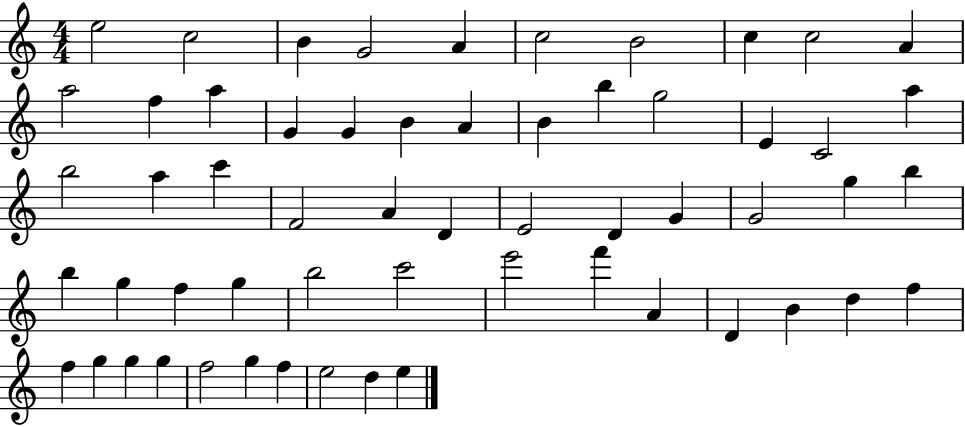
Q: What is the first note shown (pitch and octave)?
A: E5